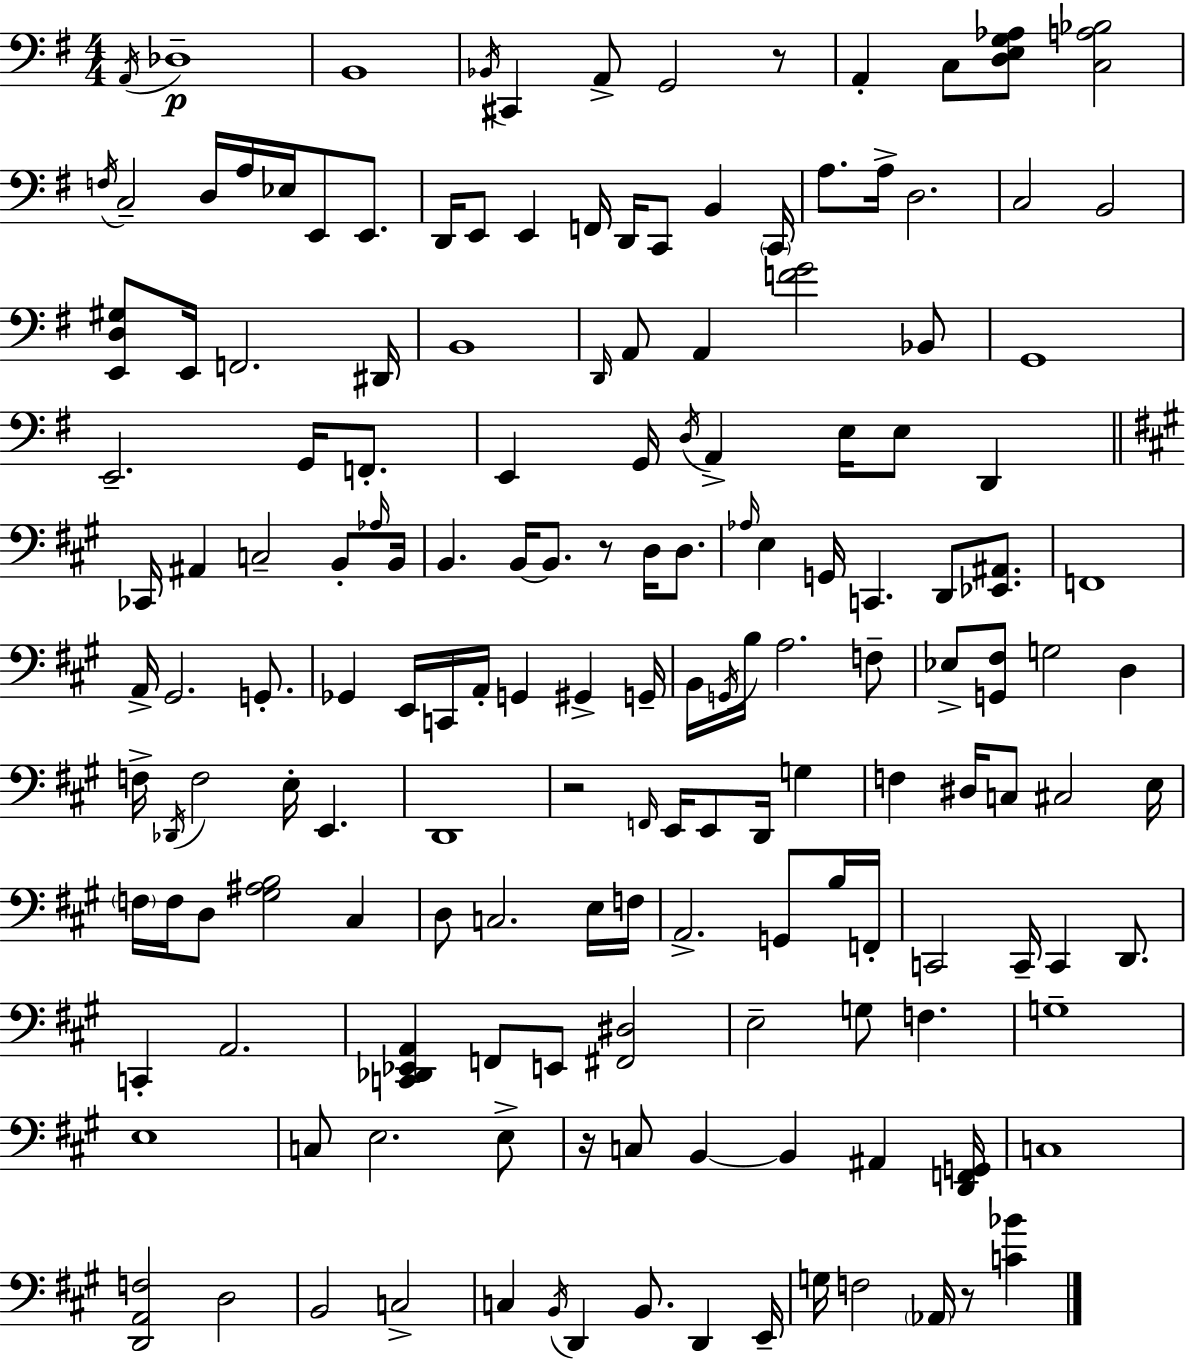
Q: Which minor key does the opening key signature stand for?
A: E minor